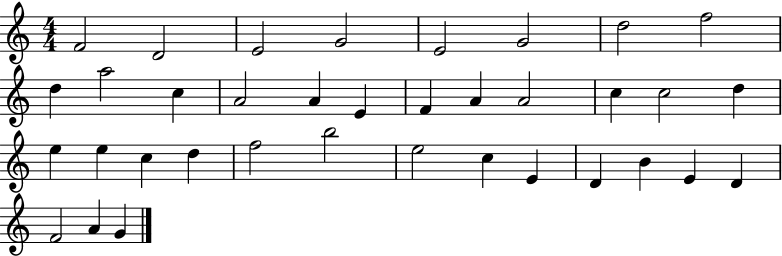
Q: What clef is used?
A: treble